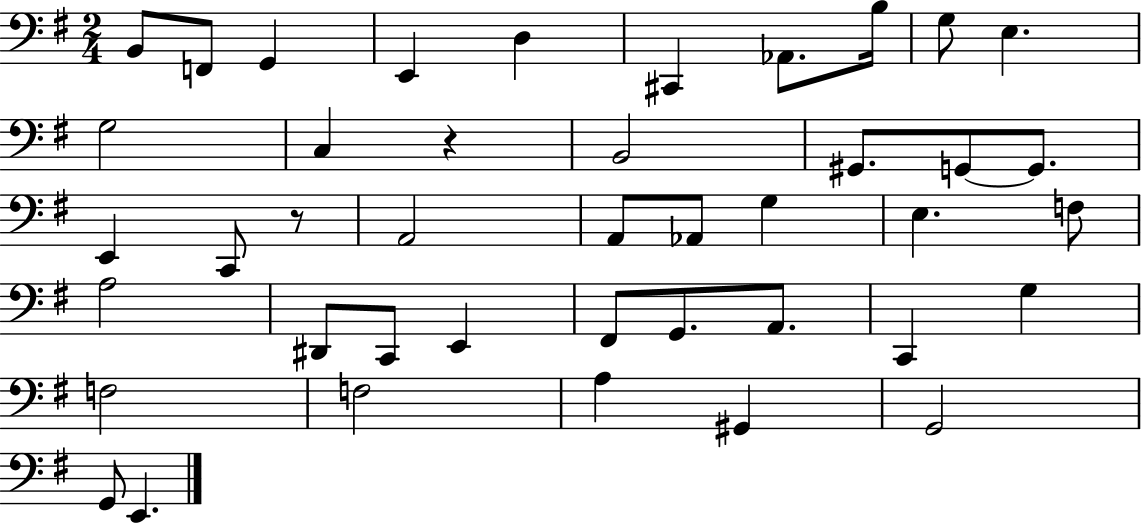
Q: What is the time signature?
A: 2/4